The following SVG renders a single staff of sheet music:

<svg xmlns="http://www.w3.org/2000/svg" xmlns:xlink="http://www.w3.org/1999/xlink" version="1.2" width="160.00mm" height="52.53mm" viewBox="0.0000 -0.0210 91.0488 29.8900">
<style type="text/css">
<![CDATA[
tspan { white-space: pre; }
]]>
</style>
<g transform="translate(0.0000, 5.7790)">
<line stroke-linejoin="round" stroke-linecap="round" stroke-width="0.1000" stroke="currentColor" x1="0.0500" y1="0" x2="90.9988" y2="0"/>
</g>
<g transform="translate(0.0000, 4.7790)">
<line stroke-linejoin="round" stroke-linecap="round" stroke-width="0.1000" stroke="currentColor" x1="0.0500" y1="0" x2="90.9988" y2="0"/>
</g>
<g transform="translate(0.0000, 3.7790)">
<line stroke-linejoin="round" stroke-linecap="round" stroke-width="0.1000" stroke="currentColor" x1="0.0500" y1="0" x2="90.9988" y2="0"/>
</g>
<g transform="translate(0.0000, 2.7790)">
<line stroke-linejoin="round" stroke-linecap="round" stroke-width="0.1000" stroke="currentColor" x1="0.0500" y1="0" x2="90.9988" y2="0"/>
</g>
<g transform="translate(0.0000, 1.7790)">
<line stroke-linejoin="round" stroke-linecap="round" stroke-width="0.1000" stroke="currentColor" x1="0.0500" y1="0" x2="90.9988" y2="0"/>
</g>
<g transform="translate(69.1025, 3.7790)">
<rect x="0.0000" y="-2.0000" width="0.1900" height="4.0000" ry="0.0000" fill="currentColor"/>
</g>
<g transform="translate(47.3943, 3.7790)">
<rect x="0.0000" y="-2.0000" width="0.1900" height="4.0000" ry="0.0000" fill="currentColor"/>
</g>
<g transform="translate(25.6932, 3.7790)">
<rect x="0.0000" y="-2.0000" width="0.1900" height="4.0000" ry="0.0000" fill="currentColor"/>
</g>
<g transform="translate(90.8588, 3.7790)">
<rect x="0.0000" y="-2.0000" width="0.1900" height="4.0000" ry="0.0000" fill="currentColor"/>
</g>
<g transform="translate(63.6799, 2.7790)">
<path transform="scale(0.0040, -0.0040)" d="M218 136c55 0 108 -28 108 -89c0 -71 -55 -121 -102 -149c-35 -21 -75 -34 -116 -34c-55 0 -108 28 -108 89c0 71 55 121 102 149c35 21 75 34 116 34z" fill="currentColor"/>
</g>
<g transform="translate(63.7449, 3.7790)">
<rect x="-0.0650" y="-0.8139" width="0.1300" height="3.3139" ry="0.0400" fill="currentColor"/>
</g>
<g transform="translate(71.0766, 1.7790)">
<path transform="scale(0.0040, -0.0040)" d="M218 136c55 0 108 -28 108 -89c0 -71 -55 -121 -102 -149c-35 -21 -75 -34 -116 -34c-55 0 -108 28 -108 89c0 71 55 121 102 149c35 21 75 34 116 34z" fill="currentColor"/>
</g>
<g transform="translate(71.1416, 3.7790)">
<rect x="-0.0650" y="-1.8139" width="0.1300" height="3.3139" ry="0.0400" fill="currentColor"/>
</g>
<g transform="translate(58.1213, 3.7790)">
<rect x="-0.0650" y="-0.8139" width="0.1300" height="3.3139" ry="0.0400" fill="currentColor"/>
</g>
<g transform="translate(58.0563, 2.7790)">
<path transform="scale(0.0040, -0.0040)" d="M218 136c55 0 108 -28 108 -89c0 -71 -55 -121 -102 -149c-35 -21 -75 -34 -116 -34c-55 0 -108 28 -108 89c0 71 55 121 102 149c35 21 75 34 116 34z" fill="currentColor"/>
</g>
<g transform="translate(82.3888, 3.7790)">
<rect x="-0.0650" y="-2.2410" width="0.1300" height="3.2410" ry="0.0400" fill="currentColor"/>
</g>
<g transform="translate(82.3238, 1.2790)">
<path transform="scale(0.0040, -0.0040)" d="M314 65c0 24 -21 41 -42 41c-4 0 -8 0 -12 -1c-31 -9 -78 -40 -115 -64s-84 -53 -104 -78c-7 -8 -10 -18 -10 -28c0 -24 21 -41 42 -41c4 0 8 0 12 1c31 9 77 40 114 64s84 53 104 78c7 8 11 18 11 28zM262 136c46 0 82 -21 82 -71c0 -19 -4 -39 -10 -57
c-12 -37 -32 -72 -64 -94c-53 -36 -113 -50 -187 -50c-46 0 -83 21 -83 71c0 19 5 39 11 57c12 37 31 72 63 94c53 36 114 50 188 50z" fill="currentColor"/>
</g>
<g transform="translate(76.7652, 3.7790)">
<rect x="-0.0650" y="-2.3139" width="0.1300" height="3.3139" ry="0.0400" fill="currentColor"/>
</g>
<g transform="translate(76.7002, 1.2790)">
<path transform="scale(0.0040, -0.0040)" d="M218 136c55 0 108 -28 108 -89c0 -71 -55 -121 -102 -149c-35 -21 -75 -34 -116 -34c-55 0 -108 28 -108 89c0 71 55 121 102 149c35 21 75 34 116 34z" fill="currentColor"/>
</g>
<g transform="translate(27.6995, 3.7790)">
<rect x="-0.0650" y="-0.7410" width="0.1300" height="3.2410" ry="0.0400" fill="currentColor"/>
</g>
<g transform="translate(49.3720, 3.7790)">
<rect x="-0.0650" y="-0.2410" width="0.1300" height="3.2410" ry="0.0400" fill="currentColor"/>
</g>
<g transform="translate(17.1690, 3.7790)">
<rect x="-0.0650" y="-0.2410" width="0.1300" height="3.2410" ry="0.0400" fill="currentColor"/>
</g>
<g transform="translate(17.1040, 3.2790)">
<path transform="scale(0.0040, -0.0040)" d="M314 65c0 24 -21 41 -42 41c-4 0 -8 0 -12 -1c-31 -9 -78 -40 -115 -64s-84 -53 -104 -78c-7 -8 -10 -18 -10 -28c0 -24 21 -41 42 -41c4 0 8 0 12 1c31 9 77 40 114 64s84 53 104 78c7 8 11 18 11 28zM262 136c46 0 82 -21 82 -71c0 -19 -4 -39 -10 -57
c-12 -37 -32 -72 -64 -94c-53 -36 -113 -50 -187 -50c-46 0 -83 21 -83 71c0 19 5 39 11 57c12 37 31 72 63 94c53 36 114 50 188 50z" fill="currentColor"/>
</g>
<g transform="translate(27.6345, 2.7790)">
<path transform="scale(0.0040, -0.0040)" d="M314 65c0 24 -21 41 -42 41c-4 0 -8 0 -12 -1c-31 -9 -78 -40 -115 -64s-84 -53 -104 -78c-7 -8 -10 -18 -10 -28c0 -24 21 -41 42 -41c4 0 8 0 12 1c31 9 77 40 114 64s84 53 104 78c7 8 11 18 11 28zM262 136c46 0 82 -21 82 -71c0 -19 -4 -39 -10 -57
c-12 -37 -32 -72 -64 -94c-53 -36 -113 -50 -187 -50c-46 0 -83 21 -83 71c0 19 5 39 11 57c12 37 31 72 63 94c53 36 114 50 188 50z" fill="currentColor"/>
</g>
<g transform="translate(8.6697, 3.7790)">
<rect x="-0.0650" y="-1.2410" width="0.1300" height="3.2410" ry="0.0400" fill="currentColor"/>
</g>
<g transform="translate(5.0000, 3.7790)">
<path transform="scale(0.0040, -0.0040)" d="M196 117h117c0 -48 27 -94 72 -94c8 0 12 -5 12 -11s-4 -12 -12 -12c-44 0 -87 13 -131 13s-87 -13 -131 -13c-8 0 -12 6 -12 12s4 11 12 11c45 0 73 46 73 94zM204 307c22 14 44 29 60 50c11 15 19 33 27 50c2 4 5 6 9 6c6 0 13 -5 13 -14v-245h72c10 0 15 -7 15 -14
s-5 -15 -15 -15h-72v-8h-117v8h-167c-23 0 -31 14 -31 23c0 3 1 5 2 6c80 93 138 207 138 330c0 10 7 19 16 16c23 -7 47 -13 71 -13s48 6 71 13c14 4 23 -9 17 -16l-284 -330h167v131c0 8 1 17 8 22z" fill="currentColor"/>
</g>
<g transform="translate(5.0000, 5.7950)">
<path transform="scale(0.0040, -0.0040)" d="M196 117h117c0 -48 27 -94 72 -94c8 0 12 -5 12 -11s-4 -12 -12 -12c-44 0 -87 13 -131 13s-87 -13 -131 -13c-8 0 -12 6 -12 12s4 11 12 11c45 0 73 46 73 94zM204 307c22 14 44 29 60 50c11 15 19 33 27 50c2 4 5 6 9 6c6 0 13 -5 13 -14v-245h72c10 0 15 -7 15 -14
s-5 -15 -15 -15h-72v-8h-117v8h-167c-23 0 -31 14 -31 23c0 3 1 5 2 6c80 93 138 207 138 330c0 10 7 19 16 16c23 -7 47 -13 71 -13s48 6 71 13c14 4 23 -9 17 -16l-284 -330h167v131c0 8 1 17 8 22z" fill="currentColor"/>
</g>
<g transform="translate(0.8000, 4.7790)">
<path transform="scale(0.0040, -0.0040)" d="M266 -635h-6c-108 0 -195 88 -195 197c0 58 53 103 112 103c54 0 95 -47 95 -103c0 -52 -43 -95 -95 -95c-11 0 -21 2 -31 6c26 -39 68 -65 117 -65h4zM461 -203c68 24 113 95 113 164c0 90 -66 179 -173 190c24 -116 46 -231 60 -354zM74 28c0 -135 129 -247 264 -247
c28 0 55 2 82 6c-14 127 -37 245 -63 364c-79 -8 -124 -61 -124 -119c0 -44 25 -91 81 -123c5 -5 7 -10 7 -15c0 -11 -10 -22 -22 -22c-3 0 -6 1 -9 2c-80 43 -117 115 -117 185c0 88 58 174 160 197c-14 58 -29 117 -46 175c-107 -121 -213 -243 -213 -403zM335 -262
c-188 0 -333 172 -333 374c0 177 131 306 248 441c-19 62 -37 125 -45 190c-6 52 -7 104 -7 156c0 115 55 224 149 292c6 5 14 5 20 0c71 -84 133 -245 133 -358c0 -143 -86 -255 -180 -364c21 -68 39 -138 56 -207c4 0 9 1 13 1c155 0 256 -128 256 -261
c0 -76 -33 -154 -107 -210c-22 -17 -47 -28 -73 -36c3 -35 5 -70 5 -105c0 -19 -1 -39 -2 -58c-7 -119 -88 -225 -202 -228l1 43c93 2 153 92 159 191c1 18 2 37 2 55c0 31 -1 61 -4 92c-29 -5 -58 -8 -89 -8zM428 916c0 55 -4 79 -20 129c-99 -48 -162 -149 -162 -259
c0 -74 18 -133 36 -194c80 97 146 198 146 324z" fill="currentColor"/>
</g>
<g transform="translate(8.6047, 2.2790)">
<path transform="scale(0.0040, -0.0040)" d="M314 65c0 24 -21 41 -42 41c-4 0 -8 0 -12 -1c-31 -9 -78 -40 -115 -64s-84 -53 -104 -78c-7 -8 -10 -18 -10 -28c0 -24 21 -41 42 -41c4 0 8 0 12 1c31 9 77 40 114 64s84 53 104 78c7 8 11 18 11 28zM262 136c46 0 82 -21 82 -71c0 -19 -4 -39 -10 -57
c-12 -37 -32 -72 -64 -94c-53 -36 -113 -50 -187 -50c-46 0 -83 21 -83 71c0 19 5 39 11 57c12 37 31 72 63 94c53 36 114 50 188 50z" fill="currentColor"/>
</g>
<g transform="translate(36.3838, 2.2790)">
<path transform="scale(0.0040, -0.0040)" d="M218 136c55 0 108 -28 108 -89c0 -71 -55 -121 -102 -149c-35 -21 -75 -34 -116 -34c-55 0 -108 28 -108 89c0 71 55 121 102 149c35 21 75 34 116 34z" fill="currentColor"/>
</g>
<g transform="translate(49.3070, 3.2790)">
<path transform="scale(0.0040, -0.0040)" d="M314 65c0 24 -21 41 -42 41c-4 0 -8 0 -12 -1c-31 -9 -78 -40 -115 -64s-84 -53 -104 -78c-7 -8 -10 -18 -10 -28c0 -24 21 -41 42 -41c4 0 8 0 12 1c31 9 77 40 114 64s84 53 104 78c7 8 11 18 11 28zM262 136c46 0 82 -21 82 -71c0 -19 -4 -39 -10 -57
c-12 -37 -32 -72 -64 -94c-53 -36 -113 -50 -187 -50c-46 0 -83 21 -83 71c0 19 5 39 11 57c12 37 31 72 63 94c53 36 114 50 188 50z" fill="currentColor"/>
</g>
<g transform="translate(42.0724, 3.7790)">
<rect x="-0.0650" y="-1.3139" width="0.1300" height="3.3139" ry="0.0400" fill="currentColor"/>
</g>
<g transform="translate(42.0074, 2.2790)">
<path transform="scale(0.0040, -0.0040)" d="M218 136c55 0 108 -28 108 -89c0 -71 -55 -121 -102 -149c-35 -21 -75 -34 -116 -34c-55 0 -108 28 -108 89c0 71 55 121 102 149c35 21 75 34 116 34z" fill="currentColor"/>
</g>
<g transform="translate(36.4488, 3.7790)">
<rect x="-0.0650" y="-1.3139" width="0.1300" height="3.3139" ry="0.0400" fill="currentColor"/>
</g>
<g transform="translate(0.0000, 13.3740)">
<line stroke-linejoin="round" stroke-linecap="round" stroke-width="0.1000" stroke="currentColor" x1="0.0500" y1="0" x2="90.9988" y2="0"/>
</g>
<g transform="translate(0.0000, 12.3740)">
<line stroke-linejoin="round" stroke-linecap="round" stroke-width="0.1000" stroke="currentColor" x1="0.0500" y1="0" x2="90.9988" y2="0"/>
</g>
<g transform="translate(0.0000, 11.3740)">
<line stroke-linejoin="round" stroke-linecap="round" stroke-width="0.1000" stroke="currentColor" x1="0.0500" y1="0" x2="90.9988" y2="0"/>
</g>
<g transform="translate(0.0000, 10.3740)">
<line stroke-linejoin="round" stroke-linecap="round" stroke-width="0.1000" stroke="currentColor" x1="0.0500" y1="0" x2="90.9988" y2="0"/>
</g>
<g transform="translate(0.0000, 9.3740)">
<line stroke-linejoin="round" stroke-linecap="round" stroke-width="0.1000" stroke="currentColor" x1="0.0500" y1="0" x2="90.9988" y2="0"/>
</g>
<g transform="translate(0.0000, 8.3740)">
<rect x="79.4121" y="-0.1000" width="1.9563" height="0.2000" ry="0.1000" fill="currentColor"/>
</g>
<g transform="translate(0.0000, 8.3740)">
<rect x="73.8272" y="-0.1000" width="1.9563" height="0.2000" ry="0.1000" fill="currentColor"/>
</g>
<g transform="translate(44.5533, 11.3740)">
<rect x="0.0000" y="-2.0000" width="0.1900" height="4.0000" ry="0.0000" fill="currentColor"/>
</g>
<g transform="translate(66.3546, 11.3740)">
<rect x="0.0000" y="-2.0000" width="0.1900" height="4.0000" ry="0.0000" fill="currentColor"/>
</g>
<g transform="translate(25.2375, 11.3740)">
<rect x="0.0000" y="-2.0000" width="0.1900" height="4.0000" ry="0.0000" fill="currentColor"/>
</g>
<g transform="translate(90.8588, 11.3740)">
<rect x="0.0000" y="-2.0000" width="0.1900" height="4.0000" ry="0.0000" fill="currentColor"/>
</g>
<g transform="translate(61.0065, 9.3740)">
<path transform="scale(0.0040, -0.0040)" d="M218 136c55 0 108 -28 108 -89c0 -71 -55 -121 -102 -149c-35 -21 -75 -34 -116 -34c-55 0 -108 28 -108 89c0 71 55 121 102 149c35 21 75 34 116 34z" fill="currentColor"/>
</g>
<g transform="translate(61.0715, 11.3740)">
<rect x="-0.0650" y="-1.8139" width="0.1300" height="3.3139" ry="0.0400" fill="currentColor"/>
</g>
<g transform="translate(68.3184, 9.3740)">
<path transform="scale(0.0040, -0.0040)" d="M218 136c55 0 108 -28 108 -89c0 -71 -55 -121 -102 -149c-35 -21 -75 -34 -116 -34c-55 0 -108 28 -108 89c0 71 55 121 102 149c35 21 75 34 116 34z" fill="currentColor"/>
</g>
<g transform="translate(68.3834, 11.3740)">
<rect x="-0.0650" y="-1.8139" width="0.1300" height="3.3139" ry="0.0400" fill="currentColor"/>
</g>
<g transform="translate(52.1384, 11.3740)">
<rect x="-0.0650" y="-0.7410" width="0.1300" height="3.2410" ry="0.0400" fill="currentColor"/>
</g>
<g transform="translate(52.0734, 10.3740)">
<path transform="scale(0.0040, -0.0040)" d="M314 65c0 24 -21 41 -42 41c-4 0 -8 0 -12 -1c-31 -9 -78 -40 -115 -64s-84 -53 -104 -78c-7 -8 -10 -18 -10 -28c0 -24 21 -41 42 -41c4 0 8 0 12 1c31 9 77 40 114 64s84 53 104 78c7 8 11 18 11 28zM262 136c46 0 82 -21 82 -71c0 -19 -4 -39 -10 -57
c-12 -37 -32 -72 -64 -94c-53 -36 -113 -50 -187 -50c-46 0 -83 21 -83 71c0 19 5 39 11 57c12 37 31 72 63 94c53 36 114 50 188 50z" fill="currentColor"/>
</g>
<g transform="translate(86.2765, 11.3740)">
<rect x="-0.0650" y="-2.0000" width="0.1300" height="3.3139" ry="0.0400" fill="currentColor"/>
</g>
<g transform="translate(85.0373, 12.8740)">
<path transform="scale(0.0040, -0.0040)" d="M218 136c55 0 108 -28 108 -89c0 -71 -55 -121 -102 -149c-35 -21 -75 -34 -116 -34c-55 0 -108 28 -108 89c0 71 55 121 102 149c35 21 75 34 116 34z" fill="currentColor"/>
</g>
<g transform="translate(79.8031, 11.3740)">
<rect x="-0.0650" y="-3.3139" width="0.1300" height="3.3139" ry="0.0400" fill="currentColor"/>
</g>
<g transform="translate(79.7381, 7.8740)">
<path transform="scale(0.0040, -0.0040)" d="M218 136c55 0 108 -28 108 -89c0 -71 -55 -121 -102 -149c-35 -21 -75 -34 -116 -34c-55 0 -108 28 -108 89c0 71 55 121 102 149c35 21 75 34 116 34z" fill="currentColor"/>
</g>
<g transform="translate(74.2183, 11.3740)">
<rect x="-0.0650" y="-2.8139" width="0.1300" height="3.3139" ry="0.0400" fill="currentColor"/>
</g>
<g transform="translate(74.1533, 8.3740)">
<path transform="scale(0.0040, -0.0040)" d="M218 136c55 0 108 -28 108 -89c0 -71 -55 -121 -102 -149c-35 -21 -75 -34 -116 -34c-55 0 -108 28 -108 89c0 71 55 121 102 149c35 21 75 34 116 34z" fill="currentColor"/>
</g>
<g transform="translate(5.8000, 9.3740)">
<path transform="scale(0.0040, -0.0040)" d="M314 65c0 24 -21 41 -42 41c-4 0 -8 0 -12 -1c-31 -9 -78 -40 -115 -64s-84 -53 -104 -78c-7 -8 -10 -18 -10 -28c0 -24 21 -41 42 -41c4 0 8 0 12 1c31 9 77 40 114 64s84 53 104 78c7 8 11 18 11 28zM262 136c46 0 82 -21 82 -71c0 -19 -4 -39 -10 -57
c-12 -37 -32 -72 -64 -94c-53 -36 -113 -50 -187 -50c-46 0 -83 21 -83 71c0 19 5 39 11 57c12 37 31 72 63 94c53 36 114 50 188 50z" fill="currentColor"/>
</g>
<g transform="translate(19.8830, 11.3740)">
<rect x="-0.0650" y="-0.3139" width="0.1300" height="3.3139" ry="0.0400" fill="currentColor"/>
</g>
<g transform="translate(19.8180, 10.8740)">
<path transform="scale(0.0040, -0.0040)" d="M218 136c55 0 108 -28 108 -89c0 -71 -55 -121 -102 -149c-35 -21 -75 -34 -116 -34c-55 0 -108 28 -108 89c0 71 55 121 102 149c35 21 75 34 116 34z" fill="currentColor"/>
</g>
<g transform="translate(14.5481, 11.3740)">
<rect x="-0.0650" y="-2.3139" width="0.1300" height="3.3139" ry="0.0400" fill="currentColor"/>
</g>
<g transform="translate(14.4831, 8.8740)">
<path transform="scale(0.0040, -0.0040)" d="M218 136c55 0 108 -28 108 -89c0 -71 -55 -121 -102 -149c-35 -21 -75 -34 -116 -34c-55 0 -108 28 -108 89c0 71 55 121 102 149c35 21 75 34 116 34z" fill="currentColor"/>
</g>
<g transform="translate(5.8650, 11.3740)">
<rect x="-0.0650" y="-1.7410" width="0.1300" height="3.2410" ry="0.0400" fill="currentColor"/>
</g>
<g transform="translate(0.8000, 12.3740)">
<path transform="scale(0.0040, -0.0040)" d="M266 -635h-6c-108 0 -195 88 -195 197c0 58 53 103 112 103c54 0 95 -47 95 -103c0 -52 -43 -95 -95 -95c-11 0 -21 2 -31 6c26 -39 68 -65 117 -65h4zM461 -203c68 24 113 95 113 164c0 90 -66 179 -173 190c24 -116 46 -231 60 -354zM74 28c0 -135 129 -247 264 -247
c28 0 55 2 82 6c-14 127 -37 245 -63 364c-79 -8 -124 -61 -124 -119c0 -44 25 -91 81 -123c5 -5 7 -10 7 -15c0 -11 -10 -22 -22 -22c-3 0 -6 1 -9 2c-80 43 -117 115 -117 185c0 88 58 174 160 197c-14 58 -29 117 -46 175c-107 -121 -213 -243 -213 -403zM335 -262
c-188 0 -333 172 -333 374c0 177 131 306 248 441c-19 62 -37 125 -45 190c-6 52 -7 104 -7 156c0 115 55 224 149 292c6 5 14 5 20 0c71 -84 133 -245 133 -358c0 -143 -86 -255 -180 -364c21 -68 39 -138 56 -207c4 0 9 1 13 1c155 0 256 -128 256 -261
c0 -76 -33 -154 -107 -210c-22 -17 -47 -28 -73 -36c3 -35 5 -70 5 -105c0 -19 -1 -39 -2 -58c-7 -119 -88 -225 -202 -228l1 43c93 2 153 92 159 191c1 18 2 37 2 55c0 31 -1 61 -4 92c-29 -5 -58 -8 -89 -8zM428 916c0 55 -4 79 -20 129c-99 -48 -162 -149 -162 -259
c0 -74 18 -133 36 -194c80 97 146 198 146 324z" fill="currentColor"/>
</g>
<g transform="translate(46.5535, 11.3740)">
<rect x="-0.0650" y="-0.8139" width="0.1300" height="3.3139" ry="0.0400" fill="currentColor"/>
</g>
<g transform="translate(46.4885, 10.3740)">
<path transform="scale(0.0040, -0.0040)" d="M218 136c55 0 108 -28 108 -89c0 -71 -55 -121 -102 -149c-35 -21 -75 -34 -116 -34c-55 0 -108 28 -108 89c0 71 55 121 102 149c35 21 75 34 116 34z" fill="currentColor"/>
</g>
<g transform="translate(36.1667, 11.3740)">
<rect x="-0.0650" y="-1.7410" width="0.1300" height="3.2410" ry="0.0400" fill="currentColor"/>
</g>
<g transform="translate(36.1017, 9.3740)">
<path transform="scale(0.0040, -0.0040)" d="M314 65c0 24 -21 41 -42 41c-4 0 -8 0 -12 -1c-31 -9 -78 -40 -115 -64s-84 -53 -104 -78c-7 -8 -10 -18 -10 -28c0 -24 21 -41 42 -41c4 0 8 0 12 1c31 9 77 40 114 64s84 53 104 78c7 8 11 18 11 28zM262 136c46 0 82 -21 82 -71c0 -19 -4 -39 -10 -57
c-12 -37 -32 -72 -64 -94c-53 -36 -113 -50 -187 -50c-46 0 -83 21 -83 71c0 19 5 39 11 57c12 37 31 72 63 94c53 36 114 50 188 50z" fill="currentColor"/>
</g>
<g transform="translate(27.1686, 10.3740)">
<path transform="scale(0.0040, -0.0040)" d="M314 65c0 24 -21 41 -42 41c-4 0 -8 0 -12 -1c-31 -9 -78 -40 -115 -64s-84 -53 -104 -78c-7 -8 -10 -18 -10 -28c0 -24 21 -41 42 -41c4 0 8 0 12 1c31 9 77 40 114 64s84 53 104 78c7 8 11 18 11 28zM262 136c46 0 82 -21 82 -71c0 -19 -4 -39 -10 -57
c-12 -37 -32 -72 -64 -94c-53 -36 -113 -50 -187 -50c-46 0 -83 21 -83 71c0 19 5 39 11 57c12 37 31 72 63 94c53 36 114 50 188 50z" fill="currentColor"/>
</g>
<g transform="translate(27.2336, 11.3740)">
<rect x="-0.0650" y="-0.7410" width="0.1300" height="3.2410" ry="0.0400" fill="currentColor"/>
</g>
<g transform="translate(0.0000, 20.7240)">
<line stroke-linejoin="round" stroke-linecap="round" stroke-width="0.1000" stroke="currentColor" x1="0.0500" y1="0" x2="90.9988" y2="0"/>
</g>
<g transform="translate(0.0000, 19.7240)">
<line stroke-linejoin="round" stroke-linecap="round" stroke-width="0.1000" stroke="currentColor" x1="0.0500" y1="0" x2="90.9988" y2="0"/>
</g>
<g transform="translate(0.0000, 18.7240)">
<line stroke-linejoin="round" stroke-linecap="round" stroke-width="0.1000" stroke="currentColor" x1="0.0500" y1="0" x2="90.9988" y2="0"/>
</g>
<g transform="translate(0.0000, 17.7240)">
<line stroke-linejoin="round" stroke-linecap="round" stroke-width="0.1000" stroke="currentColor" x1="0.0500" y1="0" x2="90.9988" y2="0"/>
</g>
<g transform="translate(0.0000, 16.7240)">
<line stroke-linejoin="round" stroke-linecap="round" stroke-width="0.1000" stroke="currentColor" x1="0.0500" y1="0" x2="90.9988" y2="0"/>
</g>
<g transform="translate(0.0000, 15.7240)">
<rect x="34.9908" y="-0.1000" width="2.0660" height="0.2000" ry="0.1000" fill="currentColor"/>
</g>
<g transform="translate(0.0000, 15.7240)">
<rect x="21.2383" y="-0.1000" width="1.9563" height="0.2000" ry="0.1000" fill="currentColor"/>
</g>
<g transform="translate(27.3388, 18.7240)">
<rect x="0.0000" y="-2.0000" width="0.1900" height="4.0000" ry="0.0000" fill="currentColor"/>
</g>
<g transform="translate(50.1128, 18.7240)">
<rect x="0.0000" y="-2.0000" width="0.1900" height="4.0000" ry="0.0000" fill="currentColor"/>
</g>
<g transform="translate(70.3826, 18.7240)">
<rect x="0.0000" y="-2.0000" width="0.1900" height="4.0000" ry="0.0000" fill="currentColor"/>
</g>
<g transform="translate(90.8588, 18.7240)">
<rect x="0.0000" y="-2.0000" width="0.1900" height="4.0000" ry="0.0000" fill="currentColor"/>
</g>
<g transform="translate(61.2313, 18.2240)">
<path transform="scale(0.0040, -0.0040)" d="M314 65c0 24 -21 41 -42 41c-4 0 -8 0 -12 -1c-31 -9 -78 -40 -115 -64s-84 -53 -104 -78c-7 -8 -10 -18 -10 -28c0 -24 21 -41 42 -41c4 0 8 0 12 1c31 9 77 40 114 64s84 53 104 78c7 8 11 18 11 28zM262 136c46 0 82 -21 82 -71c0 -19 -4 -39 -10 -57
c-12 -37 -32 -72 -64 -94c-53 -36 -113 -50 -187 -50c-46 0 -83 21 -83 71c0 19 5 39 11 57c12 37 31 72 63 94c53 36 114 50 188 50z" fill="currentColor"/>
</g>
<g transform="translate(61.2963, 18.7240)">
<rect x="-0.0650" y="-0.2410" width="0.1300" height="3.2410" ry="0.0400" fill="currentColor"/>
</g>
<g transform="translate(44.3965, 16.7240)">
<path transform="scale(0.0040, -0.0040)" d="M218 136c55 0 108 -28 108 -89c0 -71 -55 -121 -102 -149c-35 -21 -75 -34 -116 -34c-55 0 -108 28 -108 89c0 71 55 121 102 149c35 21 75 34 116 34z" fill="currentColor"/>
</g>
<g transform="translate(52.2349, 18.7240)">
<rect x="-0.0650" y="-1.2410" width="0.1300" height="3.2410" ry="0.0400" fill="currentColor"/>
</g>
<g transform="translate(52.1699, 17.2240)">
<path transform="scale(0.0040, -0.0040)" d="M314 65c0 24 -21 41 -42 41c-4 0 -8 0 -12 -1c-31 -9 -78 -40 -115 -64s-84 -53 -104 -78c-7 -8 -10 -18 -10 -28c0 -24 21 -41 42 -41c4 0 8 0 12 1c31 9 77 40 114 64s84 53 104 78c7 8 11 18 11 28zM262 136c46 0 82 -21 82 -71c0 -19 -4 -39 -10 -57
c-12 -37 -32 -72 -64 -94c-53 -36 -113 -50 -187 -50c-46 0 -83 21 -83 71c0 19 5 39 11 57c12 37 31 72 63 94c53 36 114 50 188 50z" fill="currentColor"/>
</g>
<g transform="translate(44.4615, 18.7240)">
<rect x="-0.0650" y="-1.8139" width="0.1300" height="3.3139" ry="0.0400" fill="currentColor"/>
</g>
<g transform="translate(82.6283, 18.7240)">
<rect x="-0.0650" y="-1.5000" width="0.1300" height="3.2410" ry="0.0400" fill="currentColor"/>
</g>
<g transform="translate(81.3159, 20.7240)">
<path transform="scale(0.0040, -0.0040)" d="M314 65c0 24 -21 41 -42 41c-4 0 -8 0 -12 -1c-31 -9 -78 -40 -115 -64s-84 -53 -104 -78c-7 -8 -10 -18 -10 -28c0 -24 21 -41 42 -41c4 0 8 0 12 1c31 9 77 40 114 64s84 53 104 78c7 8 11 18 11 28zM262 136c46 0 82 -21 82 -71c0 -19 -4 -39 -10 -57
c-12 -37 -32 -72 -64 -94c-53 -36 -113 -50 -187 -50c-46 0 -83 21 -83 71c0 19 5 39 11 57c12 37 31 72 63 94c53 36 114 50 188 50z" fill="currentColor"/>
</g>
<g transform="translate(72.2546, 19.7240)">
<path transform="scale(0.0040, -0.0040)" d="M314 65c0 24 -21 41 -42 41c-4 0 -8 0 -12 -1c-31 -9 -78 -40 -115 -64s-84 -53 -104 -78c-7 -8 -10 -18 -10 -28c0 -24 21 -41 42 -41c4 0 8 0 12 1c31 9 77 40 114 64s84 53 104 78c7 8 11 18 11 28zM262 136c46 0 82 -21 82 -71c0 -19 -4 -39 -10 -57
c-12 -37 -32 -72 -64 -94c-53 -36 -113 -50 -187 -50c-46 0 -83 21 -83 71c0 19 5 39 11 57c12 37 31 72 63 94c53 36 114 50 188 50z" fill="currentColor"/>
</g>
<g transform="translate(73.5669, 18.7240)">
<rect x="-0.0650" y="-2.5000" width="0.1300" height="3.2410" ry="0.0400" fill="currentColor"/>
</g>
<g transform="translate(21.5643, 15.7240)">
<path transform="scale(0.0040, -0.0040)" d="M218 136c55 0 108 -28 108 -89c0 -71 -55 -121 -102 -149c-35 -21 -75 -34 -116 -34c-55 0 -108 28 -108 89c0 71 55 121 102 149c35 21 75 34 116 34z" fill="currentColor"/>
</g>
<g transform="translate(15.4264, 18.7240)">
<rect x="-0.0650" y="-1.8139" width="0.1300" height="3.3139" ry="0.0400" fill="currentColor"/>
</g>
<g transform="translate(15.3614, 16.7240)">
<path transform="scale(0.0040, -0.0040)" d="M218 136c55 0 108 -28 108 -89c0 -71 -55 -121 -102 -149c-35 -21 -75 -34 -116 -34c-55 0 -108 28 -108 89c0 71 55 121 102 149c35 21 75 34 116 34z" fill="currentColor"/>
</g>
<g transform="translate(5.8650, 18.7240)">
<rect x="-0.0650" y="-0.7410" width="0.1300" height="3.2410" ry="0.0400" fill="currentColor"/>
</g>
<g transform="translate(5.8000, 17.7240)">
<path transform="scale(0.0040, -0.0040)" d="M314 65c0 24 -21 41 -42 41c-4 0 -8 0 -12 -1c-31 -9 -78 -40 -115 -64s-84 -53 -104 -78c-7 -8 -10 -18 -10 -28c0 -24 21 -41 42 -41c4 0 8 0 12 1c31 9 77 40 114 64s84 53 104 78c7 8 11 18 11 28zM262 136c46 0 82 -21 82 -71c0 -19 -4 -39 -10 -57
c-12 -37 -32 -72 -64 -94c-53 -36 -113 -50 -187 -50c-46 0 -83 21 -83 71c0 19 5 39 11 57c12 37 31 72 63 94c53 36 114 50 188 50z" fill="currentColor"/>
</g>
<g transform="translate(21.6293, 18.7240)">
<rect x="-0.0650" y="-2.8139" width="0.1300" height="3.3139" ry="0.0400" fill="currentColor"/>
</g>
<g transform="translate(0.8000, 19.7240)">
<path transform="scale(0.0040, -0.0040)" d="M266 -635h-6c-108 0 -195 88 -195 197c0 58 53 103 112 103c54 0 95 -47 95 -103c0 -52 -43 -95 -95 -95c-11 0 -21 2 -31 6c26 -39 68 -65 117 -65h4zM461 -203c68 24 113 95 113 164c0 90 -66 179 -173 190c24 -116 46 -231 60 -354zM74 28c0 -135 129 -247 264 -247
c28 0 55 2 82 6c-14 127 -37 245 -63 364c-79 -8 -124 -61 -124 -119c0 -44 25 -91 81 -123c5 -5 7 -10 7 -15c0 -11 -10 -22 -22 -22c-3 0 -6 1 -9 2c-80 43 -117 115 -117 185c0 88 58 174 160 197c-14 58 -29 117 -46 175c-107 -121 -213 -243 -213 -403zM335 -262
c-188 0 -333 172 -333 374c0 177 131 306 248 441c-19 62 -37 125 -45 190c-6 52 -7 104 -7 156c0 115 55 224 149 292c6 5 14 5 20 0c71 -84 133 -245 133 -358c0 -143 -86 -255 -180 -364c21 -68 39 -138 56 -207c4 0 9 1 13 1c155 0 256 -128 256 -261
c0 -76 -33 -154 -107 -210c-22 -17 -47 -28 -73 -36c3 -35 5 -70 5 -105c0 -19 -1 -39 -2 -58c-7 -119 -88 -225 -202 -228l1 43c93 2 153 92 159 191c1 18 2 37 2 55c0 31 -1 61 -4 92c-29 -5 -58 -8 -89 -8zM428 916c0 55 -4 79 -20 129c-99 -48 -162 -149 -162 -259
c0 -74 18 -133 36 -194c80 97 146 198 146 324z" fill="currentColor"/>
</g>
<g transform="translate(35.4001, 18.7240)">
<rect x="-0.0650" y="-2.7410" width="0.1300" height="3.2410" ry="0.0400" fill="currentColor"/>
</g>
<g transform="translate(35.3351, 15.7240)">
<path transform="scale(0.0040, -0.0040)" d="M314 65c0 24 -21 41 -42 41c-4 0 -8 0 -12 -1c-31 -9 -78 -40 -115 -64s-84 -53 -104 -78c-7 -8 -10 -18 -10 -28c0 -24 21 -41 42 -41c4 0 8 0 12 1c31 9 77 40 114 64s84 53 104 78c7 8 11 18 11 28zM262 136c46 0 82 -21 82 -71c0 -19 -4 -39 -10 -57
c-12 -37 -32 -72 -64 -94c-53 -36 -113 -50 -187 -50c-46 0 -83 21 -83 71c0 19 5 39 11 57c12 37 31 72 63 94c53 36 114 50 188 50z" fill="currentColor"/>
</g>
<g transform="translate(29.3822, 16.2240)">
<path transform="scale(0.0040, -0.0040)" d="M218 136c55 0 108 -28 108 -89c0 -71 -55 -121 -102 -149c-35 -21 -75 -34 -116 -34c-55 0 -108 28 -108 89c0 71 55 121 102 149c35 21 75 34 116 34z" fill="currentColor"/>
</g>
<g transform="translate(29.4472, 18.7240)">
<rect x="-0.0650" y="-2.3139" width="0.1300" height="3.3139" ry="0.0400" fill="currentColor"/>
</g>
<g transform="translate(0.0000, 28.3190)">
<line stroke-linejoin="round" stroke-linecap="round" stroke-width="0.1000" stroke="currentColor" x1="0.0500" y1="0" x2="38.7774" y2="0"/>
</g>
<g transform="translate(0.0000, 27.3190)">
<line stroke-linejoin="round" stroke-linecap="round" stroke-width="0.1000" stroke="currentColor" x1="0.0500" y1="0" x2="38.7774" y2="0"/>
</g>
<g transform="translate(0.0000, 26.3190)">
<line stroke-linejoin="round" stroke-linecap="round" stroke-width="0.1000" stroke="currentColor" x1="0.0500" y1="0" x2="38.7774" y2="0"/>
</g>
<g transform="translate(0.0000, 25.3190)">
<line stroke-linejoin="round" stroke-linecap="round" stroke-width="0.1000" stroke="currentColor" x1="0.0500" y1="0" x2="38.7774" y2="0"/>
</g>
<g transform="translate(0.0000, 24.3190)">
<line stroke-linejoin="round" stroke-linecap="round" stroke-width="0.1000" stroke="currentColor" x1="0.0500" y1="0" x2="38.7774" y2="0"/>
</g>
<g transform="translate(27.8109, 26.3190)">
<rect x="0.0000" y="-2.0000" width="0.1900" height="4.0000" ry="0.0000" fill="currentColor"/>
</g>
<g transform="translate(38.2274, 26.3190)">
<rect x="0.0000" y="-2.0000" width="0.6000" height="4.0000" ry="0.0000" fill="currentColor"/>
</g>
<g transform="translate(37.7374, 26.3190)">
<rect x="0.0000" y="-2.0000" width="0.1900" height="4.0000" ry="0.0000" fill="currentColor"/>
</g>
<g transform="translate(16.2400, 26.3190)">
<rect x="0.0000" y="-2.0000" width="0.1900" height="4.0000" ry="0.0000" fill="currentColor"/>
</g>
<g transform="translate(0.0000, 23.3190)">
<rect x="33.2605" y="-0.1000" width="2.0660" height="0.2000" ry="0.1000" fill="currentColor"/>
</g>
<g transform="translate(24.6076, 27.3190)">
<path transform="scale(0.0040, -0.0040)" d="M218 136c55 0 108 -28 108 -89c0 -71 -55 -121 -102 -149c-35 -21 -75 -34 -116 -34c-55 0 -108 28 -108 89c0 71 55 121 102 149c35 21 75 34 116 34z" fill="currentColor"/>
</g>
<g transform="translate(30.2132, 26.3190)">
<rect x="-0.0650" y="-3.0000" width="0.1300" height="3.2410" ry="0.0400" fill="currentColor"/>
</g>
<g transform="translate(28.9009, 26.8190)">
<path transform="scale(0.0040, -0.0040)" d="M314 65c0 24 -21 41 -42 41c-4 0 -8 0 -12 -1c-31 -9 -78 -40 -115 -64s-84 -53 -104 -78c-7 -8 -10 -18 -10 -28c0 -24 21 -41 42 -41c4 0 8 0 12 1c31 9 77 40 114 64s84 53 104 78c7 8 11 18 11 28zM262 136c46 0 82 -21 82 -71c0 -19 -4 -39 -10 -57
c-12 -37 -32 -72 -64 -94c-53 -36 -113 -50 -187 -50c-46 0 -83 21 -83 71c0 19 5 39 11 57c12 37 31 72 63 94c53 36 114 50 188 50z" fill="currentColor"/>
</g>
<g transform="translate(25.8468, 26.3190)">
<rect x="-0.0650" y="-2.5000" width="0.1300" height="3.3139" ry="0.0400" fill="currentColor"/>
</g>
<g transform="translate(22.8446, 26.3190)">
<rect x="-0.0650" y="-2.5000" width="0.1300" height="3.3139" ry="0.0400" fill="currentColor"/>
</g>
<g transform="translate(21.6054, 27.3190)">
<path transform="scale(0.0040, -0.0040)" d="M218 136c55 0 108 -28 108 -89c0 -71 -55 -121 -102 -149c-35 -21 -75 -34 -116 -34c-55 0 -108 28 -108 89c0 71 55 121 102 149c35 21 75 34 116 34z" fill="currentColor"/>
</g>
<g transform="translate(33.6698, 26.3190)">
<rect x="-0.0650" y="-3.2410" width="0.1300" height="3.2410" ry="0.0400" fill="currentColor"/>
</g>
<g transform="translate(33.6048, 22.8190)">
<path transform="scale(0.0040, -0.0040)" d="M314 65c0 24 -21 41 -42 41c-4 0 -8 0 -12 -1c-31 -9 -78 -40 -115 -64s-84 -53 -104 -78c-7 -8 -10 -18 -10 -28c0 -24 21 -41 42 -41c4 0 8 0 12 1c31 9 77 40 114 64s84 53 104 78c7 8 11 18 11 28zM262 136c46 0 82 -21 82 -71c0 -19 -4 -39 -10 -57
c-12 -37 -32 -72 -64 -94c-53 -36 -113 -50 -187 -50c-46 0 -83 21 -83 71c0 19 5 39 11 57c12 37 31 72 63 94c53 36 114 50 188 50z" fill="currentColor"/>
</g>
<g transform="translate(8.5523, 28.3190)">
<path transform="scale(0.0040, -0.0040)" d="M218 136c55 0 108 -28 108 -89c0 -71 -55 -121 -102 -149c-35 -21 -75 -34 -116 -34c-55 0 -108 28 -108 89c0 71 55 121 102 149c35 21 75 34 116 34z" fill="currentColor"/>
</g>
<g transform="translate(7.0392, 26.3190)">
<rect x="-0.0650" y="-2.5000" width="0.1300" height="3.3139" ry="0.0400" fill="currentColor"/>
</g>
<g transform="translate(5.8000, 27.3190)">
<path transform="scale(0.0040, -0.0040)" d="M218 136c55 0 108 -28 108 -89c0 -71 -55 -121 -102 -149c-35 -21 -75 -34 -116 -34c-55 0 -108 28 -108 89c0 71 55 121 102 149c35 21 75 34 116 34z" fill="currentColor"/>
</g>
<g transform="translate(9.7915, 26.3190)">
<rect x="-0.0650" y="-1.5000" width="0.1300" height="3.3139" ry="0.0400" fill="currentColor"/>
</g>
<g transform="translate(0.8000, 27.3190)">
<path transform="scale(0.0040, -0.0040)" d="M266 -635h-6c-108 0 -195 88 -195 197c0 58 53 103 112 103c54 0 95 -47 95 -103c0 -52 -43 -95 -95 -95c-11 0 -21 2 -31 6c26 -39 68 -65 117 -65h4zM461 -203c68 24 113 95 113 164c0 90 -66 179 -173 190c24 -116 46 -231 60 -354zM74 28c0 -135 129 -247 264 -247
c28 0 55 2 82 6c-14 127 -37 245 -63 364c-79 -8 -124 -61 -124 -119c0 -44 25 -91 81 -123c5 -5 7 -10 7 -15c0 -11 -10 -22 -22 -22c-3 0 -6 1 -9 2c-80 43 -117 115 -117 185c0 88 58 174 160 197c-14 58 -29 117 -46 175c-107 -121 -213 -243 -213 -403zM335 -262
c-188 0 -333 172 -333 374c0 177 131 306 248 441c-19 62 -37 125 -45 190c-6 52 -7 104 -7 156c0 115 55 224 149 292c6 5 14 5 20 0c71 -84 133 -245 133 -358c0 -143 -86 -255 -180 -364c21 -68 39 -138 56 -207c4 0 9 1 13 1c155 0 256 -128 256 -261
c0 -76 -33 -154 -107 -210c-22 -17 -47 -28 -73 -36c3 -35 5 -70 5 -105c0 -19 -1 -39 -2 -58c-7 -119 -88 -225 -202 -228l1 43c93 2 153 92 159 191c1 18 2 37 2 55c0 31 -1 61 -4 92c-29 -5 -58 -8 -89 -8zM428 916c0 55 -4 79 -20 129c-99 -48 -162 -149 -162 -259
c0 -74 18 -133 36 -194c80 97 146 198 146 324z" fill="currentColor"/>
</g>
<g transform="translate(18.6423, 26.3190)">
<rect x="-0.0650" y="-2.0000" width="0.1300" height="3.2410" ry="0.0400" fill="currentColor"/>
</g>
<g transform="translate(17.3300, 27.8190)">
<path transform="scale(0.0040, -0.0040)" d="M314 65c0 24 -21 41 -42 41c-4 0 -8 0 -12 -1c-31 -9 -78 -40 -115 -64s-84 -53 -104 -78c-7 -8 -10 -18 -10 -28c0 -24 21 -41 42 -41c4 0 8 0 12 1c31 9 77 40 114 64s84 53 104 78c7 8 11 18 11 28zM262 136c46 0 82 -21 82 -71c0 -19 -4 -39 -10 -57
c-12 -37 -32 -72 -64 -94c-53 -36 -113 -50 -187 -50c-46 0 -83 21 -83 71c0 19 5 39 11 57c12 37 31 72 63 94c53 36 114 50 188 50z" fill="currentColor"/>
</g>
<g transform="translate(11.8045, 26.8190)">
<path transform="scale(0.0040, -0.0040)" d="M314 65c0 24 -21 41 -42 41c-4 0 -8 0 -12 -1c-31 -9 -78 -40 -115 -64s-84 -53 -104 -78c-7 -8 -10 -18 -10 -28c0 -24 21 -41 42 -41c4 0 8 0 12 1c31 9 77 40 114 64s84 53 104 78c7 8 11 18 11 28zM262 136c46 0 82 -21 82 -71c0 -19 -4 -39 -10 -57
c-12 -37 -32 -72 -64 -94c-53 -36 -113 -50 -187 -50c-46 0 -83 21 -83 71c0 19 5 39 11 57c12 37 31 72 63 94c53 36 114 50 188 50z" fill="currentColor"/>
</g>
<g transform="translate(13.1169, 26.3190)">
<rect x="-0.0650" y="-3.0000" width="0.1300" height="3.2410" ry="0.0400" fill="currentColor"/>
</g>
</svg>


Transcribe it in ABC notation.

X:1
T:
M:4/4
L:1/8
K:C
e4 c4 | d4 e2 e2 | c4 d2 d2 | f2 g2 g4 |
f4 g2 c2 | d4 f4 | d2 d4 f2 | f2 a2 b2 F2 |
d4 f2 a2 | g2 a4 f2 | e4 c4 | G4 E4 |
G2 E2 A4 | F4 G2 G2 | A4 b4 |]